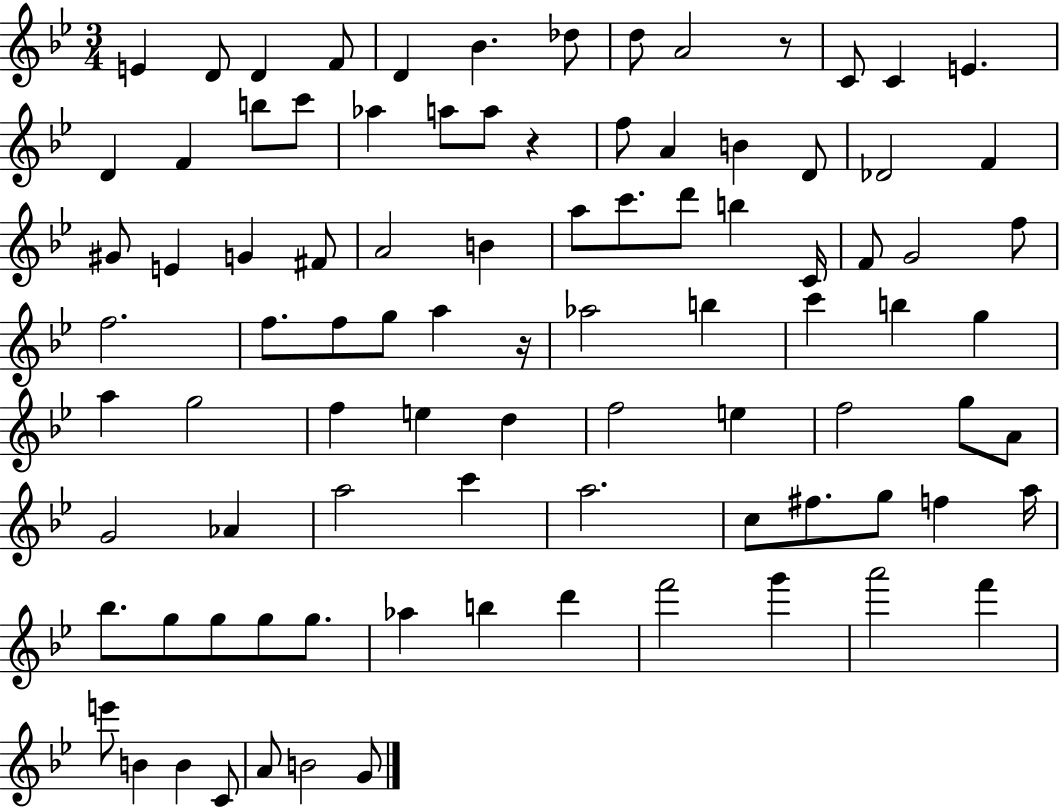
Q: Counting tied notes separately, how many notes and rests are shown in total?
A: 91